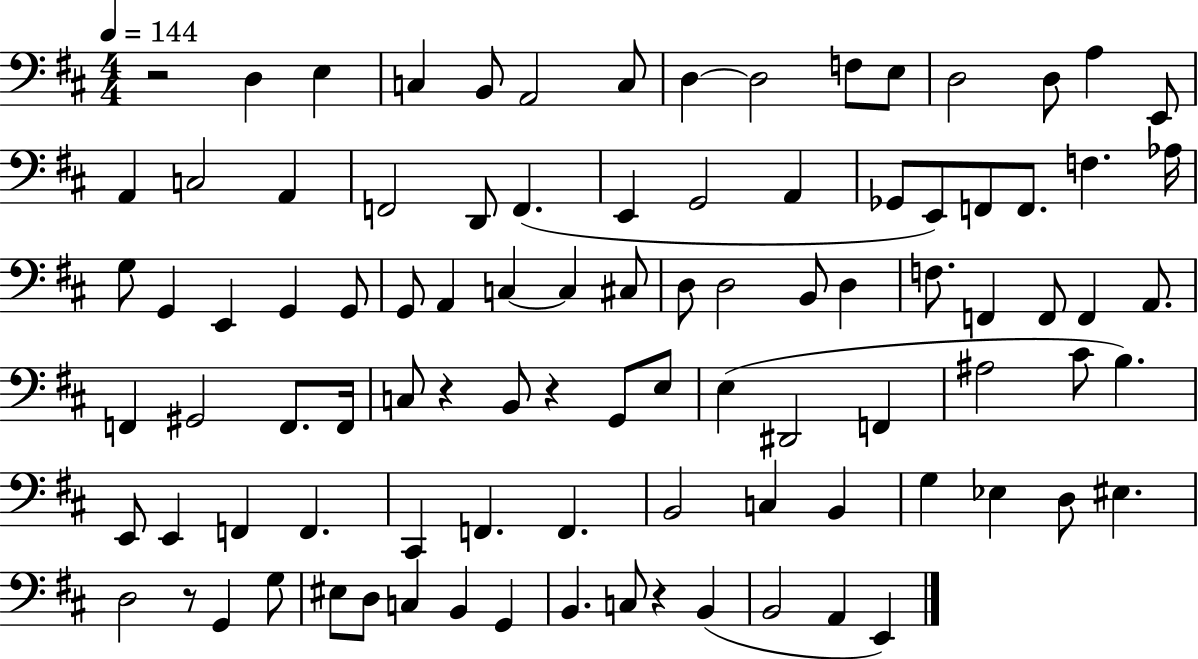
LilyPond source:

{
  \clef bass
  \numericTimeSignature
  \time 4/4
  \key d \major
  \tempo 4 = 144
  r2 d4 e4 | c4 b,8 a,2 c8 | d4~ d2 f8 e8 | d2 d8 a4 e,8 | \break a,4 c2 a,4 | f,2 d,8 f,4.( | e,4 g,2 a,4 | ges,8 e,8) f,8 f,8. f4. aes16 | \break g8 g,4 e,4 g,4 g,8 | g,8 a,4 c4~ c4 cis8 | d8 d2 b,8 d4 | f8. f,4 f,8 f,4 a,8. | \break f,4 gis,2 f,8. f,16 | c8 r4 b,8 r4 g,8 e8 | e4( dis,2 f,4 | ais2 cis'8 b4.) | \break e,8 e,4 f,4 f,4. | cis,4 f,4. f,4. | b,2 c4 b,4 | g4 ees4 d8 eis4. | \break d2 r8 g,4 g8 | eis8 d8 c4 b,4 g,4 | b,4. c8 r4 b,4( | b,2 a,4 e,4) | \break \bar "|."
}